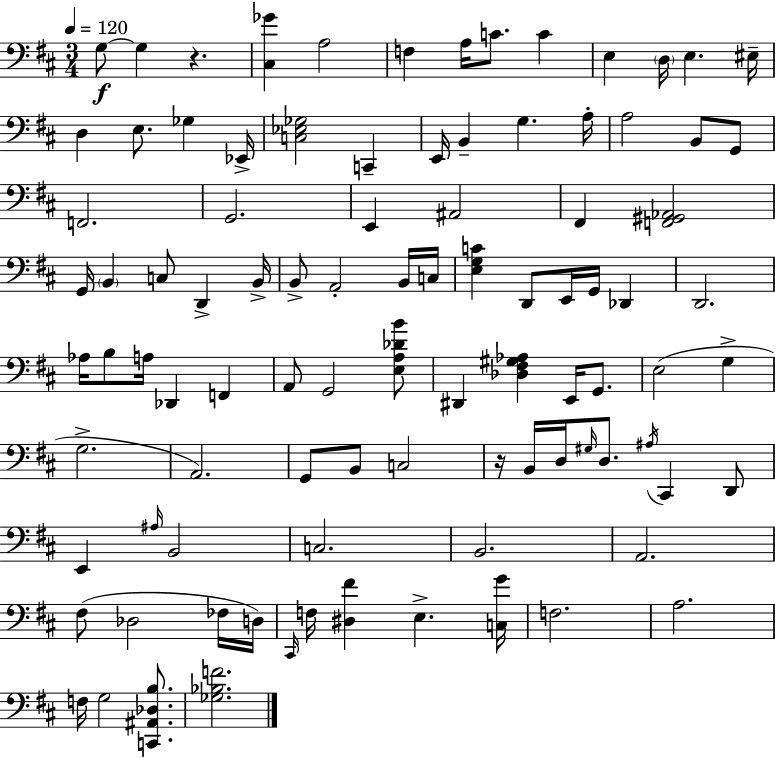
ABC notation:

X:1
T:
M:3/4
L:1/8
Q:1/4=120
K:D clef=bass
!f!G,- G,2 z3 | [C,_G]2 A,4 | =F,2 A,/2 =C3/2 =C2 | E,2 D,/2 E,3 !tenuto!^E,/2 |
D,2 E,3/2 _G,2 !accent!_E,,/2 | [=C,_E,_G,]4 !tenuto!=C,,2 | E,,/2 !tenuto!B,,2 G,3 .A,/2 | A,4 B,, G,, |
=F,,6 | G,,6 | E,,2 ^A,,4 | F,,2 [=F,,^G,,_A,,]4 |
G,,/2 B,,2 =C, !accent!D,,2 !accent!B,,/2 | !accent!B,, .A,,4 B,,/2 =C,/2 | [E,G,=C]2 D,, E,,/2 G,,/2 _D,,2 | D,,6 |
_A,/2 B, =A,/2 _D,,2 =F,,2 | A,, G,,4 [E,A,_DB] | ^D,,2 [_D,F,^G,_A,]2 E,,/2 =G,,3/2 | (E,4 !accent!G,2 |
!accent!G,6 | A,,6) | G,, B,, =C,4 | z/2 B,,/2 D,/2 {^G,/2} D,3/2 {/^A,/2} C,,2 D,, |
E,,2 {^A,/2} B,,4 | =C,6 | B,,6 | A,,6 |
(F, _D,4 _F,/2 =D,/2) | {C,,/2} =F,/2 [^D,^F]2 !accent!E,3 [=C,G]/2 | =F,6 | A,6 |
=F,/2 G,4 [=C,,^A,,_D,B,]3/2 | [_G,_B,=F]6 |]